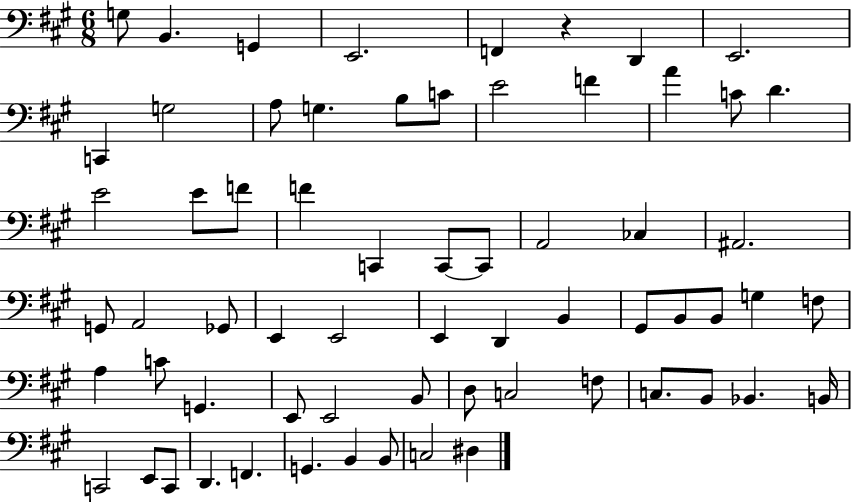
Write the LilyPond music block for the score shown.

{
  \clef bass
  \numericTimeSignature
  \time 6/8
  \key a \major
  g8 b,4. g,4 | e,2. | f,4 r4 d,4 | e,2. | \break c,4 g2 | a8 g4. b8 c'8 | e'2 f'4 | a'4 c'8 d'4. | \break e'2 e'8 f'8 | f'4 c,4 c,8~ c,8 | a,2 ces4 | ais,2. | \break g,8 a,2 ges,8 | e,4 e,2 | e,4 d,4 b,4 | gis,8 b,8 b,8 g4 f8 | \break a4 c'8 g,4. | e,8 e,2 b,8 | d8 c2 f8 | c8. b,8 bes,4. b,16 | \break c,2 e,8 c,8 | d,4. f,4. | g,4. b,4 b,8 | c2 dis4 | \break \bar "|."
}